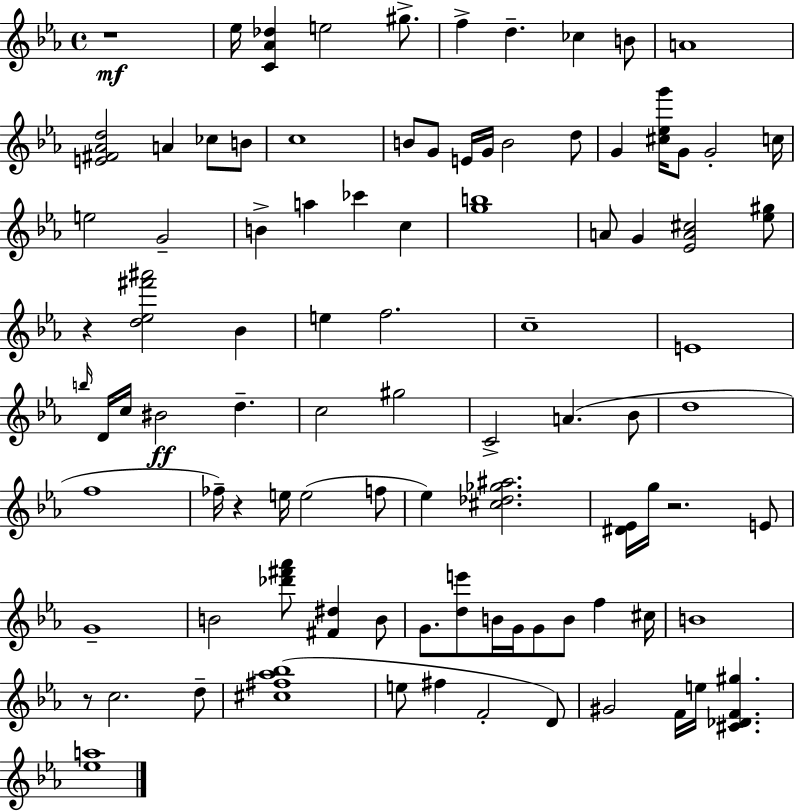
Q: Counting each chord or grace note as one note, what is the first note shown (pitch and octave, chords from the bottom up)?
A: Eb5